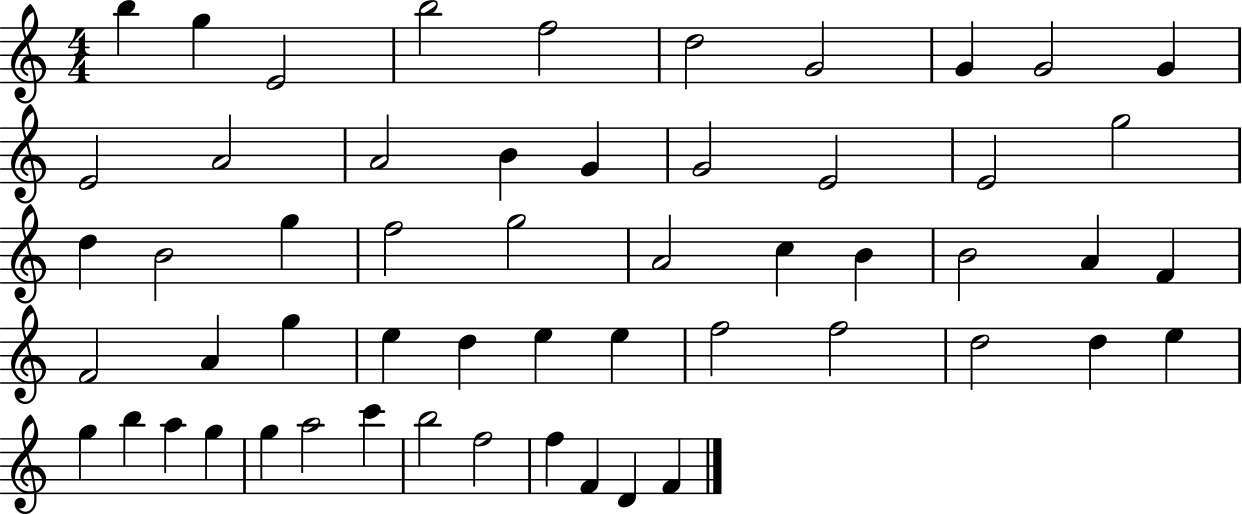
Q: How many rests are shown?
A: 0